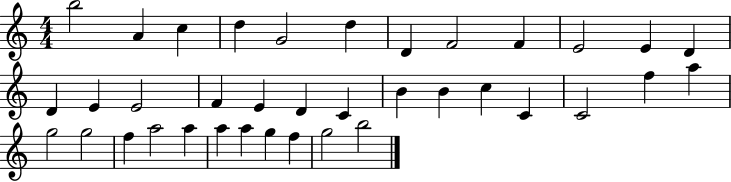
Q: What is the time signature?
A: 4/4